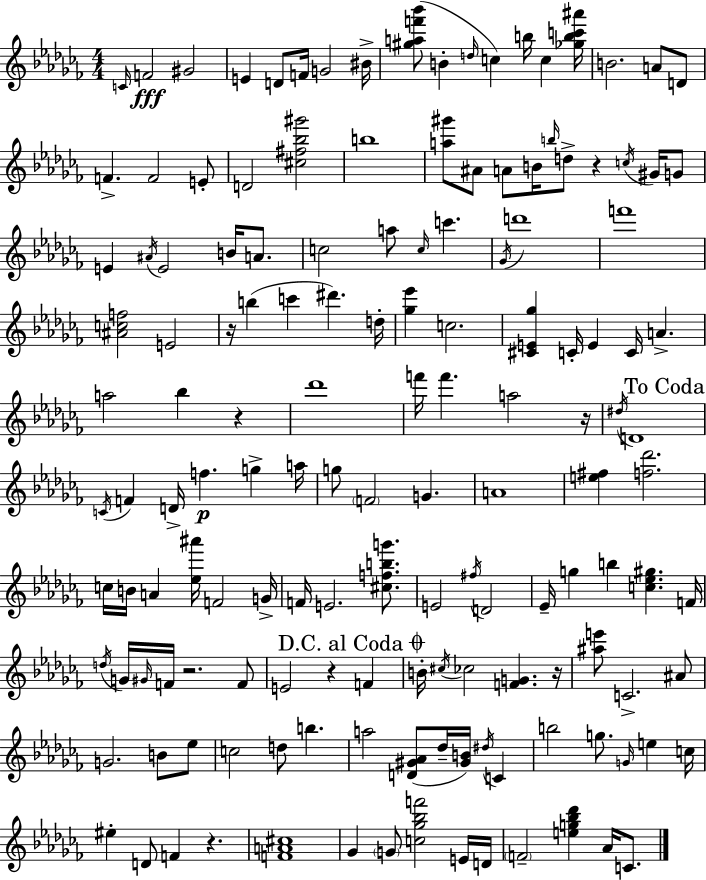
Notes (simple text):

{C4/s} F4/h G#4/h E4/q D4/e F4/s G4/h B#4/s [G#5,A5,F6,Bb6]/e B4/q {D5/s} C5/q B5/s C5/q [Gb5,B5,C6,A#6]/s B4/h. A4/e D4/e F4/q. F4/h E4/e D4/h [C#5,F#5,Bb5,G#6]/h B5/w [A5,G#6]/e A#4/e A4/e B4/s {B5/s} D5/e R/q {C5/s} G#4/s G4/e E4/q {A#4/s} E4/h B4/s A4/e. C5/h A5/e {C5/s} C6/q. {Gb4/s} D6/w F6/w [A#4,C5,F5]/h E4/h R/s B5/q C6/q D#6/q. D5/s [Gb5,Eb6]/q C5/h. [C#4,E4,Gb5]/q C4/s E4/q C4/s A4/q. A5/h Bb5/q R/q Db6/w F6/s F6/q. A5/h R/s {D#5/s} D4/w {C4/s} F4/q D4/s F5/q. G5/q A5/s G5/e F4/h G4/q. A4/w [E5,F#5]/q [F5,Db6]/h. C5/s B4/s A4/q [Eb5,A#6]/s F4/h G4/s F4/s E4/h. [C#5,F5,B5,G6]/e. E4/h {F#5/s} D4/h Eb4/s G5/q B5/q [C5,Eb5,G#5]/q. F4/s {D5/s} G4/s {G#4/s} F4/s R/h. F4/e E4/h R/q F4/q B4/s {C#5/s} Cb5/h [F4,G4]/q. R/s [A#5,E6]/e C4/h. A#4/e G4/h. B4/e Eb5/e C5/h D5/e B5/q. A5/h [D4,G#4,Ab4]/e Db5/s [G#4,B4]/s {D#5/s} C4/q B5/h G5/e. {G4/s} E5/q C5/s E#5/q D4/e F4/q R/q. [F4,A4,C#5]/w Gb4/q G4/e [C5,Gb5,Bb5,F6]/h E4/s D4/s F4/h [E5,G5,Bb5,Db6]/q Ab4/s C4/e.